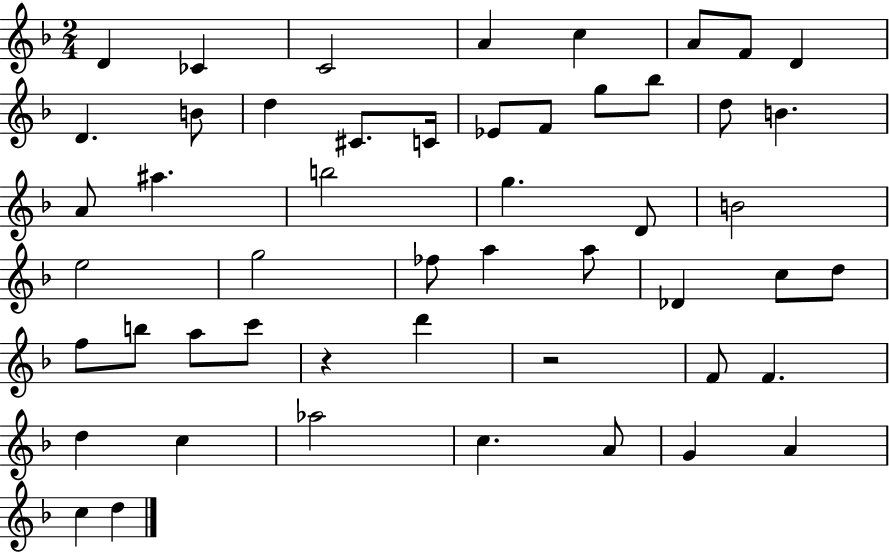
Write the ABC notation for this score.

X:1
T:
M:2/4
L:1/8
K:F
D2 _C2 | C4 | A2 c2 | A F D2 |
D3 =B | d2 ^C3/2 =C/2 | _E F g b | d =B3 |
A ^a3 | =b4 | g3 D | =B4 |
e4 | g4 | _f a2 a | _D2 c =d |
f =b a c' | z2 d'2 | z4 | F F3 |
d2 c2 | _a4 | c3 A | G2 A2 |
c2 d2 |]